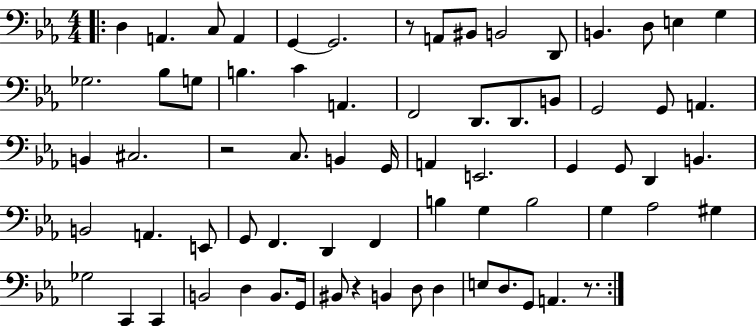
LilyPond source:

{
  \clef bass
  \numericTimeSignature
  \time 4/4
  \key ees \major
  \repeat volta 2 { \bar ".|:" d4 a,4. c8 a,4 | g,4~ g,2. | r8 a,8 bis,8 b,2 d,8 | b,4. d8 e4 g4 | \break ges2. bes8 g8 | b4. c'4 a,4. | f,2 d,8. d,8. b,8 | g,2 g,8 a,4. | \break b,4 cis2. | r2 c8. b,4 g,16 | a,4 e,2. | g,4 g,8 d,4 b,4. | \break b,2 a,4. e,8 | g,8 f,4. d,4 f,4 | b4 g4 b2 | g4 aes2 gis4 | \break ges2 c,4 c,4 | b,2 d4 b,8. g,16 | bis,8 r4 b,4 d8 d4 | e8 d8. g,8 a,4. r8. | \break }
}